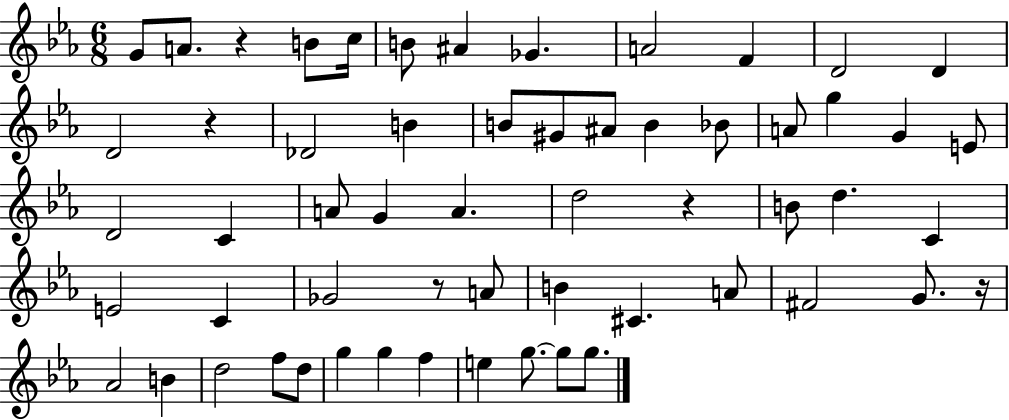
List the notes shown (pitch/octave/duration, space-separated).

G4/e A4/e. R/q B4/e C5/s B4/e A#4/q Gb4/q. A4/h F4/q D4/h D4/q D4/h R/q Db4/h B4/q B4/e G#4/e A#4/e B4/q Bb4/e A4/e G5/q G4/q E4/e D4/h C4/q A4/e G4/q A4/q. D5/h R/q B4/e D5/q. C4/q E4/h C4/q Gb4/h R/e A4/e B4/q C#4/q. A4/e F#4/h G4/e. R/s Ab4/h B4/q D5/h F5/e D5/e G5/q G5/q F5/q E5/q G5/e. G5/e G5/e.